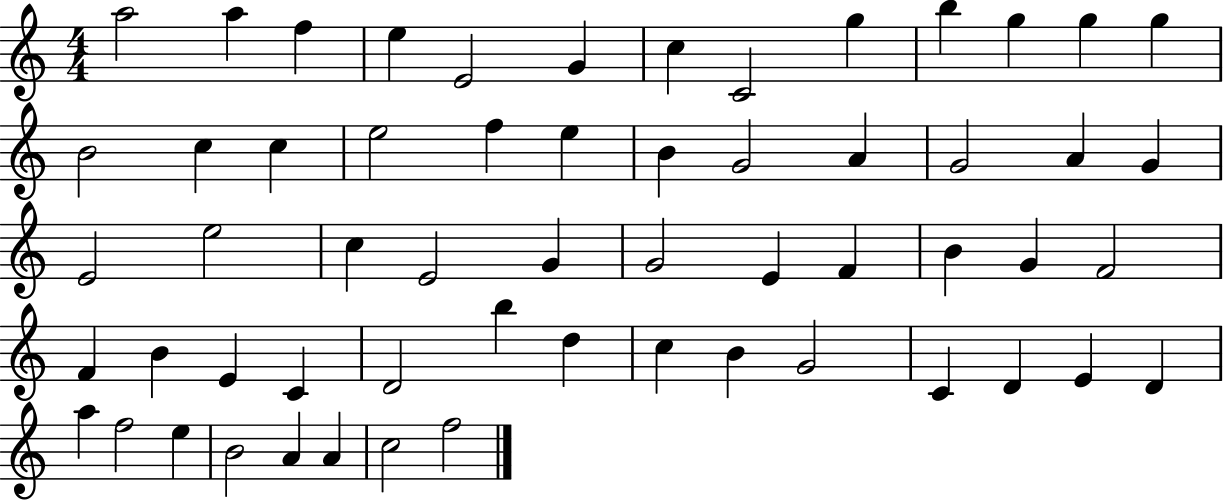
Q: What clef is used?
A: treble